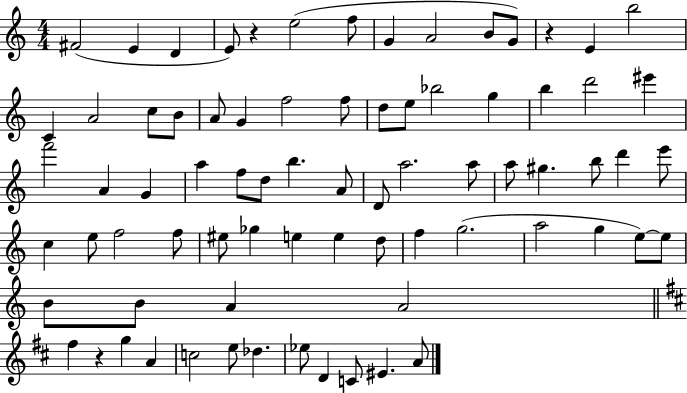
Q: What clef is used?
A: treble